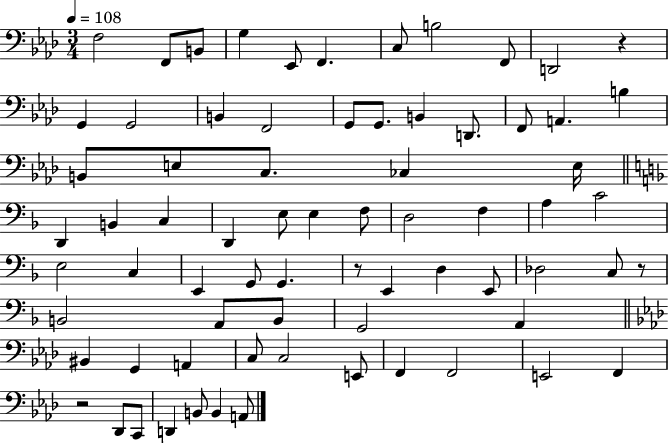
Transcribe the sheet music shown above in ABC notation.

X:1
T:
M:3/4
L:1/8
Q:1/4=108
K:Ab clef=bass
F,4 F,, =B,, | G,2 E,, F,,3 | C, =B,4 F,, | =D,,4 z2 |
G,,2 G,,4 | =B,,2 F,,4 | G,, G,,3/2 =B,,2 =D,,3/2 | F,, =A,,3 =B,2 |
=B,, =E, C,3/2 _C,2 =E,/2 ||
K:F clef=bass
D,,2 =B,,2 C,2 | D,,2 E, E,2 F, | D,4 F,2 | A,2 C4 |
E,4 C,2 | E,,2 G,, G,,3 | z E,,2 D,2 E,, | _D,4 C, z |
=B,,4 A,, =B,, | G,,4 A,,2 ||
K:Ab clef=bass
^B,,2 G,,2 =A,,2 | C, C,4 =E,, | F,,2 F,,4 | =E,,4 F,,2 |
z4 D,, C,, | =D,,2 =B,, =B,,2 =A,, |]